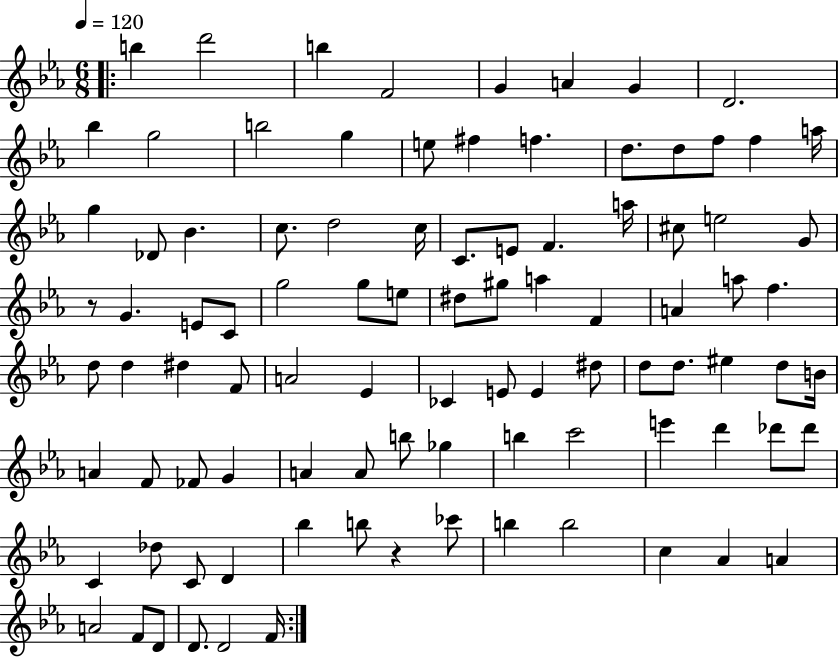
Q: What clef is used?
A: treble